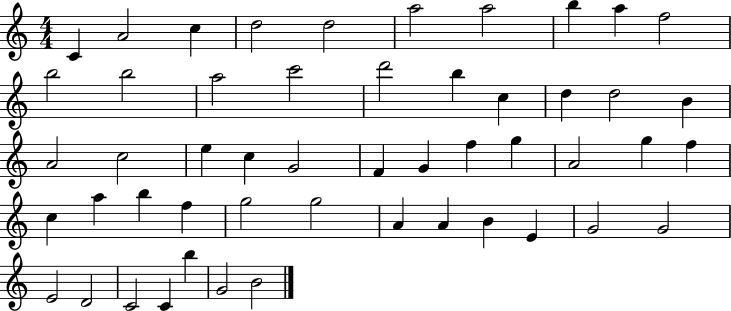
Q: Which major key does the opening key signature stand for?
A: C major